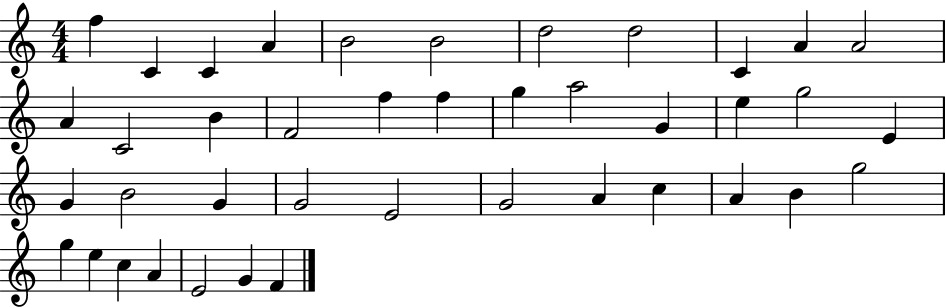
{
  \clef treble
  \numericTimeSignature
  \time 4/4
  \key c \major
  f''4 c'4 c'4 a'4 | b'2 b'2 | d''2 d''2 | c'4 a'4 a'2 | \break a'4 c'2 b'4 | f'2 f''4 f''4 | g''4 a''2 g'4 | e''4 g''2 e'4 | \break g'4 b'2 g'4 | g'2 e'2 | g'2 a'4 c''4 | a'4 b'4 g''2 | \break g''4 e''4 c''4 a'4 | e'2 g'4 f'4 | \bar "|."
}